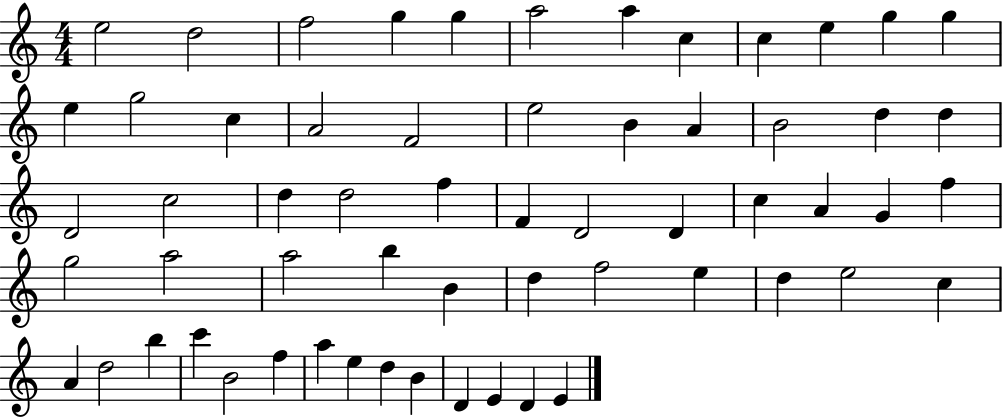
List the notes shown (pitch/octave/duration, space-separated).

E5/h D5/h F5/h G5/q G5/q A5/h A5/q C5/q C5/q E5/q G5/q G5/q E5/q G5/h C5/q A4/h F4/h E5/h B4/q A4/q B4/h D5/q D5/q D4/h C5/h D5/q D5/h F5/q F4/q D4/h D4/q C5/q A4/q G4/q F5/q G5/h A5/h A5/h B5/q B4/q D5/q F5/h E5/q D5/q E5/h C5/q A4/q D5/h B5/q C6/q B4/h F5/q A5/q E5/q D5/q B4/q D4/q E4/q D4/q E4/q